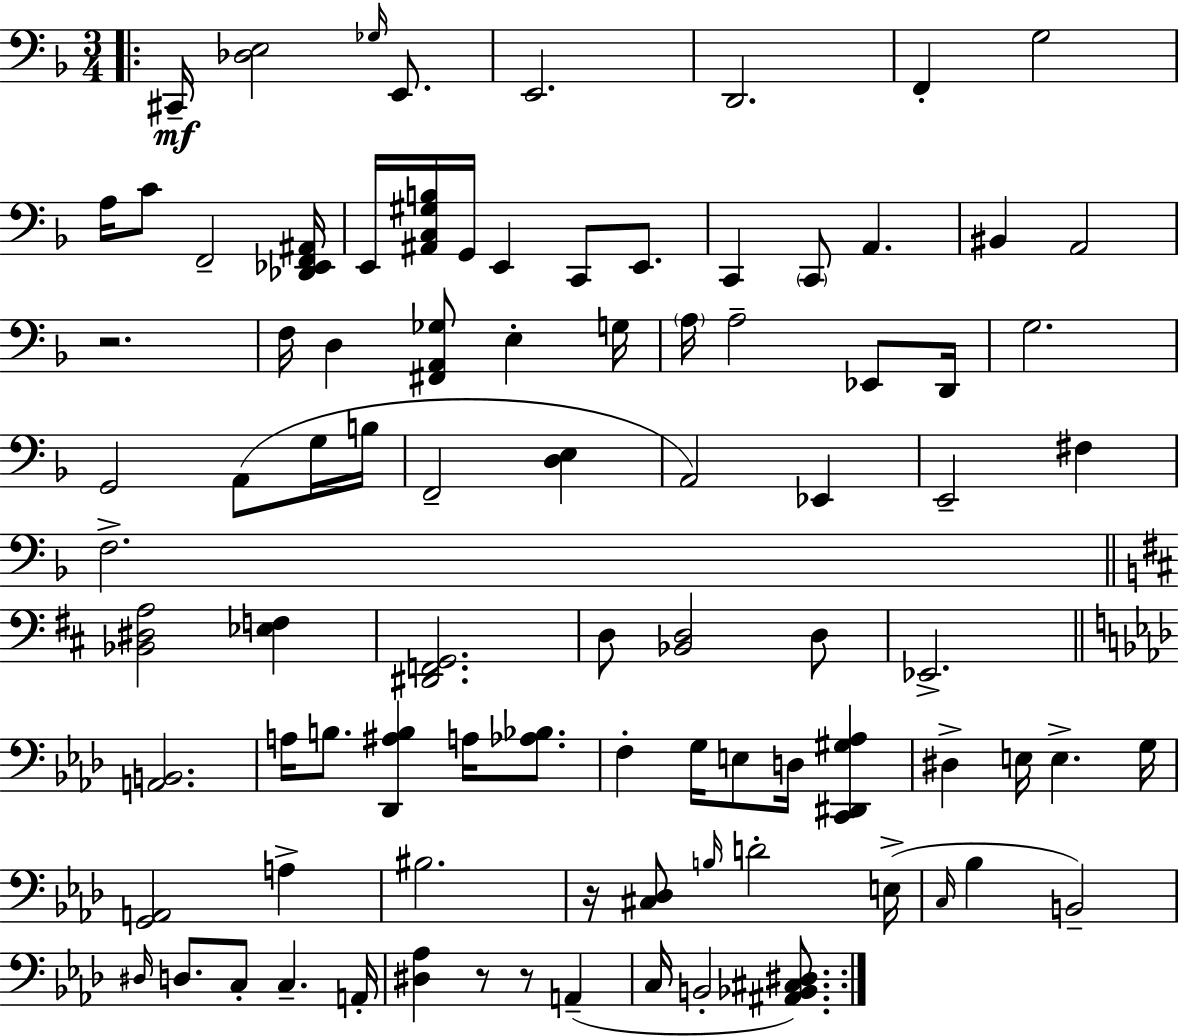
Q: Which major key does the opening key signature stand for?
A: F major